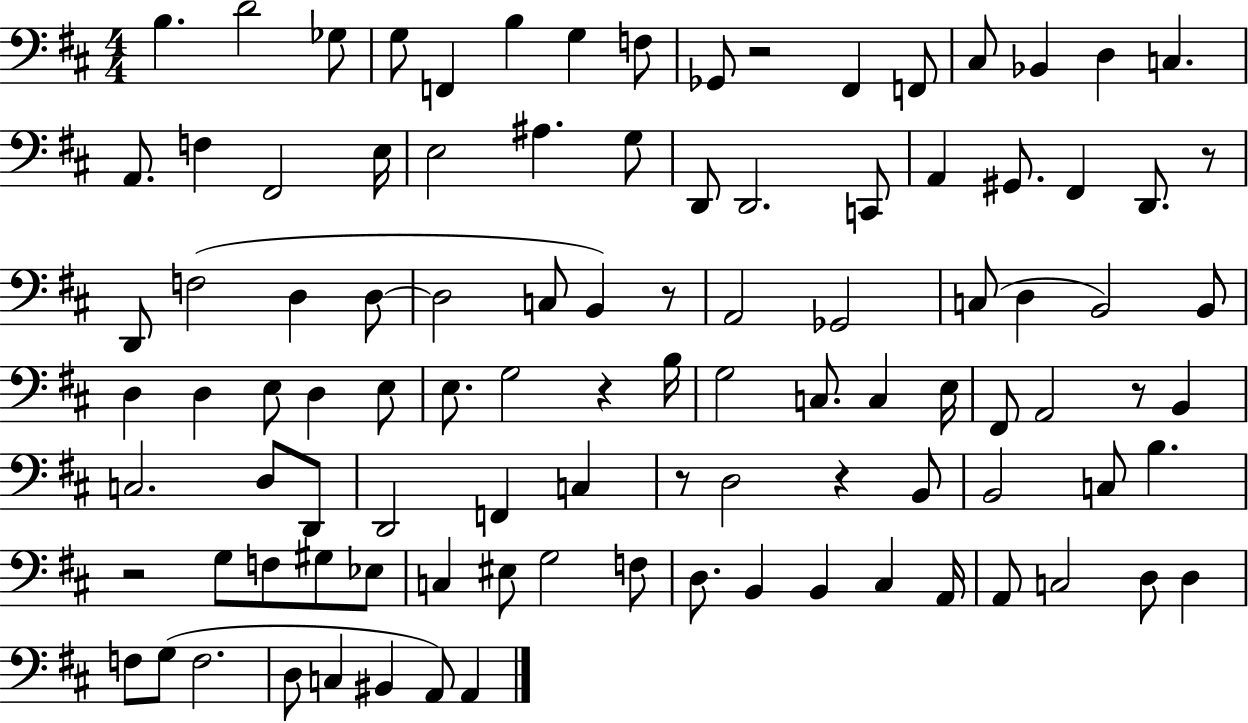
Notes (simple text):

B3/q. D4/h Gb3/e G3/e F2/q B3/q G3/q F3/e Gb2/e R/h F#2/q F2/e C#3/e Bb2/q D3/q C3/q. A2/e. F3/q F#2/h E3/s E3/h A#3/q. G3/e D2/e D2/h. C2/e A2/q G#2/e. F#2/q D2/e. R/e D2/e F3/h D3/q D3/e D3/h C3/e B2/q R/e A2/h Gb2/h C3/e D3/q B2/h B2/e D3/q D3/q E3/e D3/q E3/e E3/e. G3/h R/q B3/s G3/h C3/e. C3/q E3/s F#2/e A2/h R/e B2/q C3/h. D3/e D2/e D2/h F2/q C3/q R/e D3/h R/q B2/e B2/h C3/e B3/q. R/h G3/e F3/e G#3/e Eb3/e C3/q E#3/e G3/h F3/e D3/e. B2/q B2/q C#3/q A2/s A2/e C3/h D3/e D3/q F3/e G3/e F3/h. D3/e C3/q B#2/q A2/e A2/q